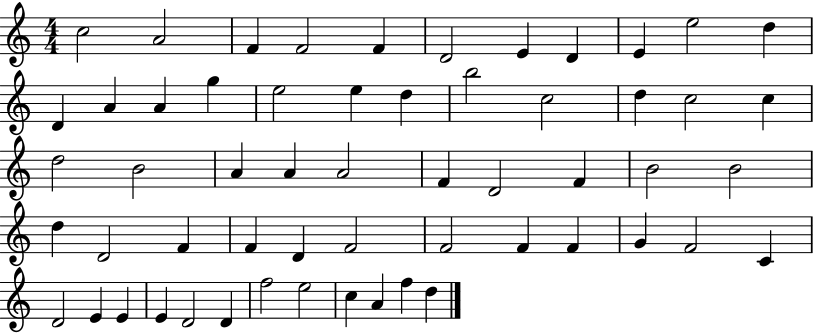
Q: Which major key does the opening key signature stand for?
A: C major